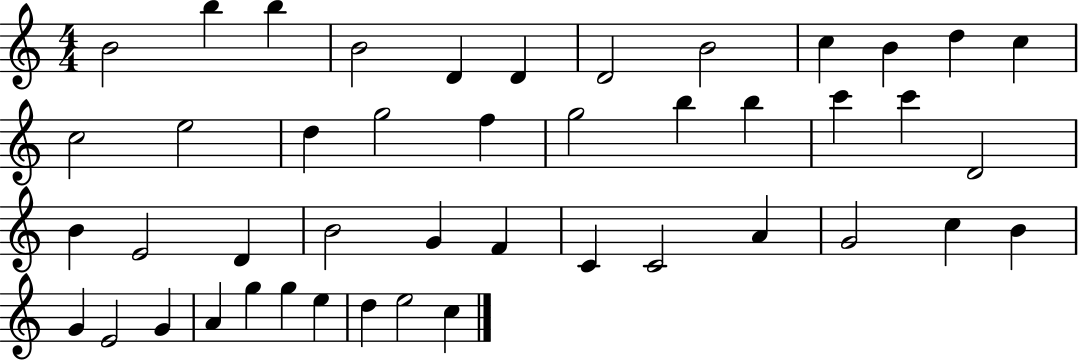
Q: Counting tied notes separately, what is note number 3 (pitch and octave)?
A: B5